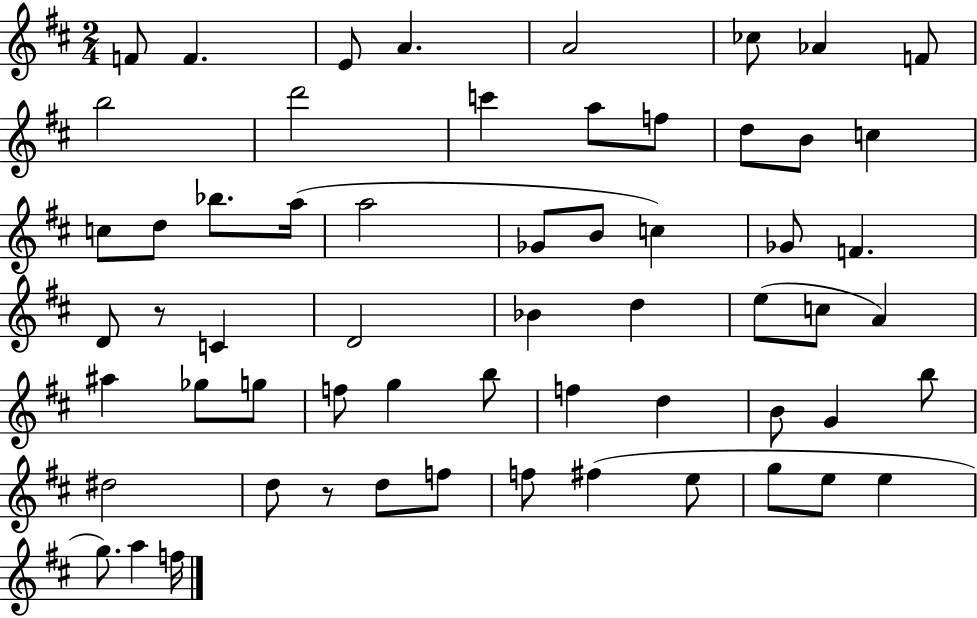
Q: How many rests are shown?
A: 2